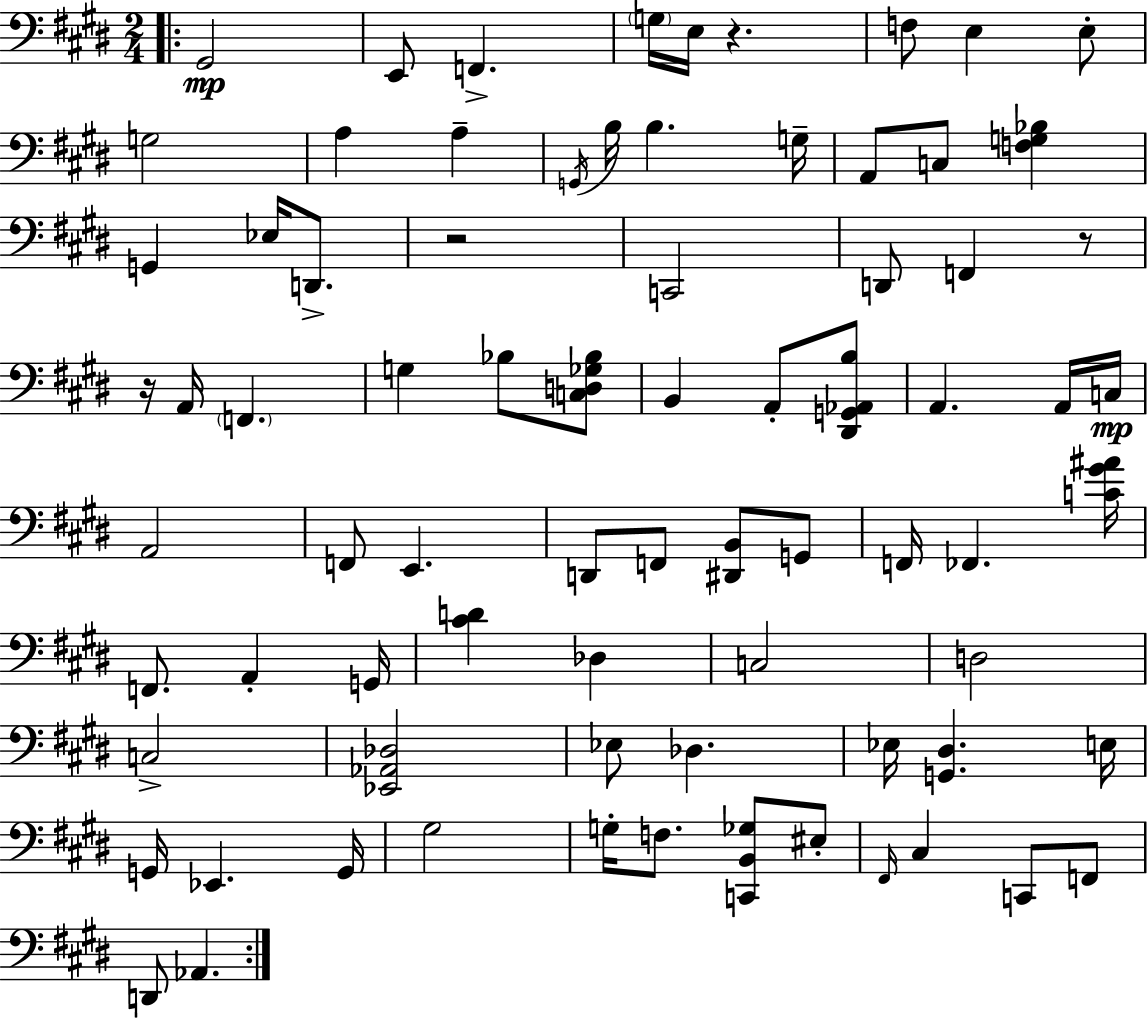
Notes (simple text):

G#2/h E2/e F2/q. G3/s E3/s R/q. F3/e E3/q E3/e G3/h A3/q A3/q {G2/s} B3/s B3/q. G3/s A2/e C3/e [F3,G3,Bb3]/q G2/q Eb3/s D2/e. R/h C2/h D2/e F2/q R/e R/s A2/s F2/q. G3/q Bb3/e [C3,D3,Gb3,Bb3]/e B2/q A2/e [D#2,G2,Ab2,B3]/e A2/q. A2/s C3/s A2/h F2/e E2/q. D2/e F2/e [D#2,B2]/e G2/e F2/s Fb2/q. [C4,G#4,A#4]/s F2/e. A2/q G2/s [C#4,D4]/q Db3/q C3/h D3/h C3/h [Eb2,Ab2,Db3]/h Eb3/e Db3/q. Eb3/s [G2,D#3]/q. E3/s G2/s Eb2/q. G2/s G#3/h G3/s F3/e. [C2,B2,Gb3]/e E#3/e {F#2/s} C#3/q C2/e F2/e D2/e Ab2/q.